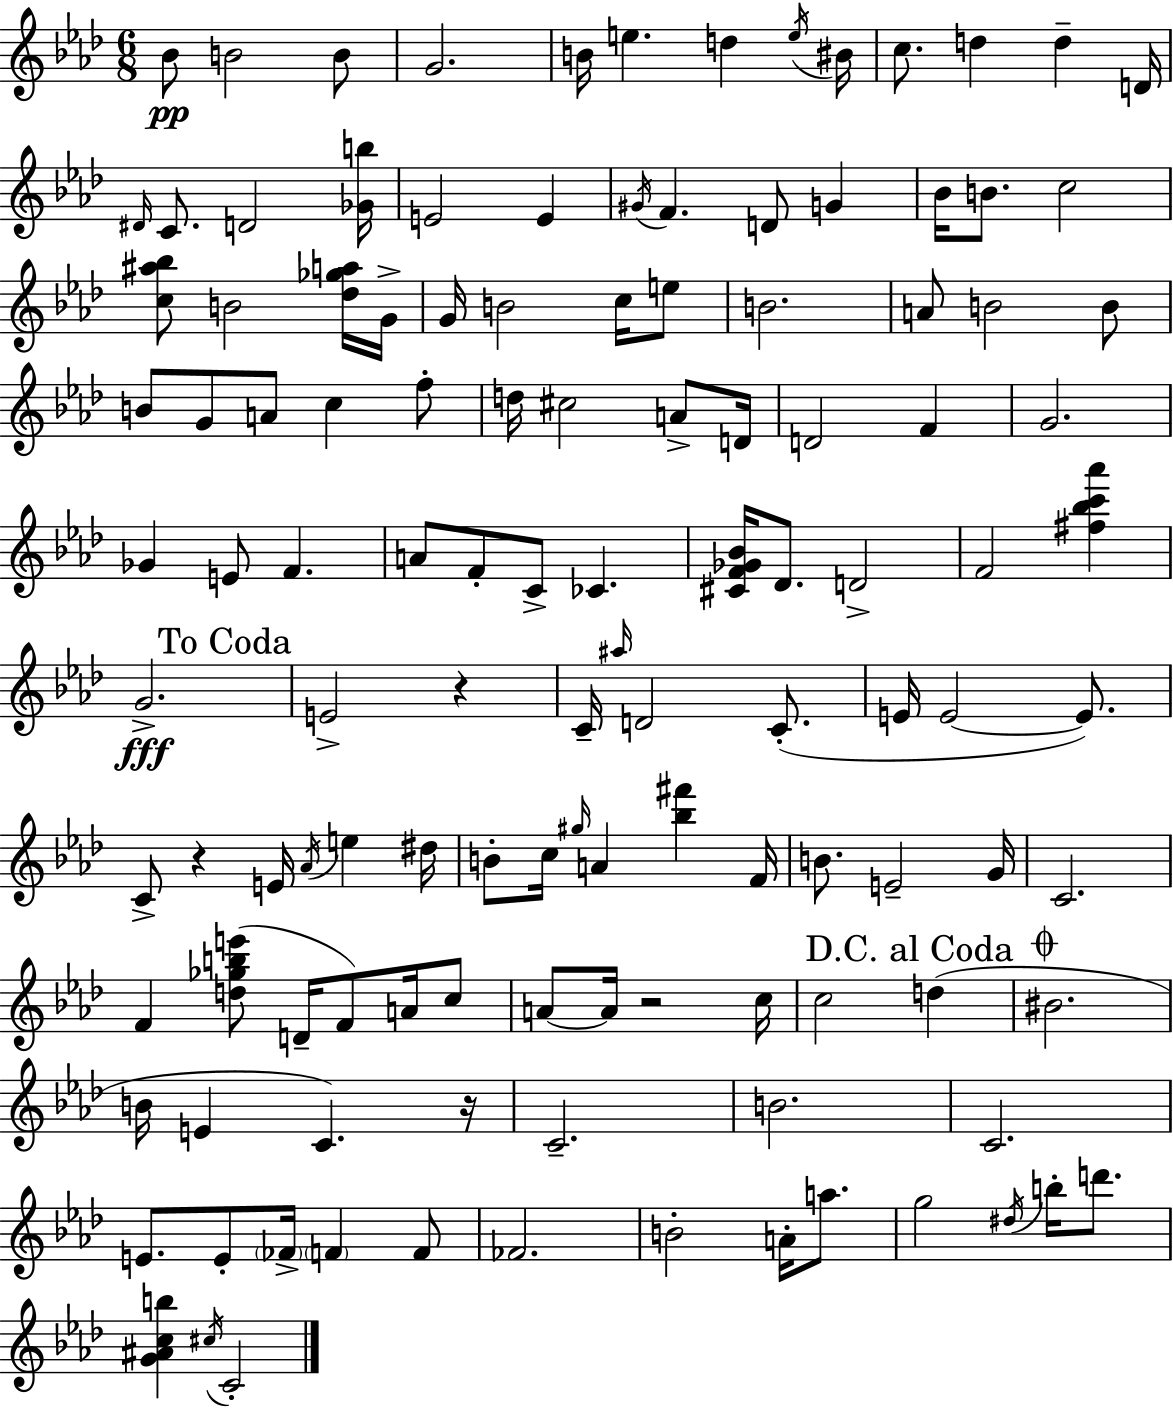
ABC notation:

X:1
T:
M:6/8
L:1/8
K:Fm
!pp!B =B4 =B | G6 | =B/2 =e3 =d2 {/=e/2} ^B/2 | c3/2 =d2 !tenuto!=d2 =D/2 |
{^D/2} C3/2 =D4 [_G=b]/2 | =E4 =E2 | {/^G/2} F3 =D =G2 | B/2 =B3/2 c4 |
[c^ab] =B4 [d_g=a]/2 !accent!=G/2 | G/2 =B4 c/2 =e | =B6 | =A =B4 =B |
=B G =A c2 .f | =d/2 ^c4 !accent!=A =D/2 | =D4 F2 | G6 |
_G2 =E F3 | =A .F !accent!C _C3 | [^CF_GB]/2 D3/2 !accent!=D4 | F4 [^fbc'a']2 |
!fff!!accent!G6 "^To Coda"| !accent!=E4 z2 | !tenuto!C/2 {^a/2} =D4 (.C3/2 | =E/2 =E4- =E3/2) |
!accent!C z2 =E/2 {/A/2} =e2 ^d/2 | .=B c/2 {^g/2} =A2 [_b^f']2 =F/2 | =B3/2 !tenuto!=E4 G/2 | C6 |
F2 ([=d_g=b=e'] !tenuto!=D/2 F) =A/2 c | =A- =A/2 z4 c/2 | c4 (=d2 "^D.C. al Coda"| !coda!^B6 |
=B/2 =E2 C3) z/2 | !tenuto!C6 | =B6 | C6 |
=E3/2 .=E !accent!_F/2 =F2 =F | _F6 | .=B4 .=A/2 =a3/2 | g4 {/^d/2} .=b/2 =d'3/2 |
[G^Ac=b]2 {/^c/2} .=C4 |]